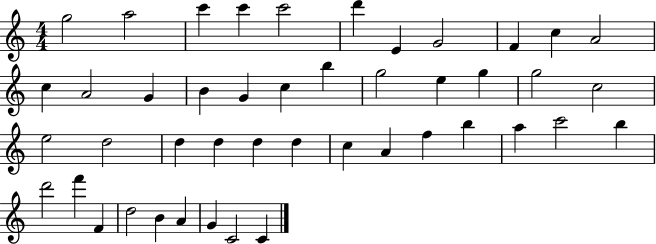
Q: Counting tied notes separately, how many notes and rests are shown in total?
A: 45